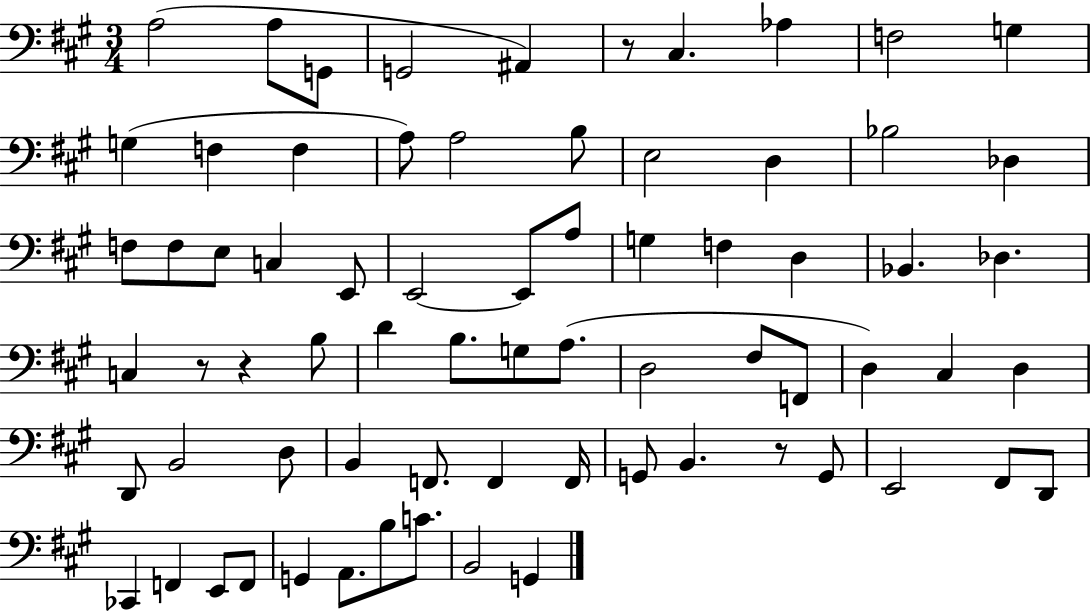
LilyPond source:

{
  \clef bass
  \numericTimeSignature
  \time 3/4
  \key a \major
  a2( a8 g,8 | g,2 ais,4) | r8 cis4. aes4 | f2 g4 | \break g4( f4 f4 | a8) a2 b8 | e2 d4 | bes2 des4 | \break f8 f8 e8 c4 e,8 | e,2~ e,8 a8 | g4 f4 d4 | bes,4. des4. | \break c4 r8 r4 b8 | d'4 b8. g8 a8.( | d2 fis8 f,8 | d4) cis4 d4 | \break d,8 b,2 d8 | b,4 f,8. f,4 f,16 | g,8 b,4. r8 g,8 | e,2 fis,8 d,8 | \break ces,4 f,4 e,8 f,8 | g,4 a,8. b8 c'8. | b,2 g,4 | \bar "|."
}